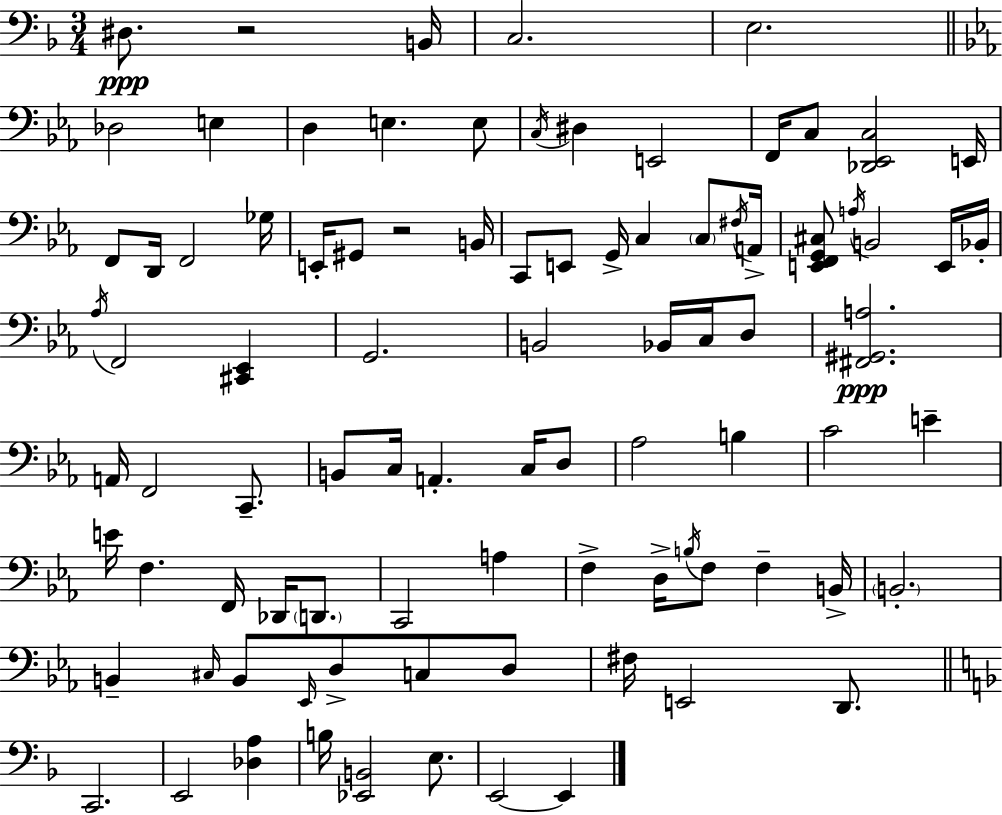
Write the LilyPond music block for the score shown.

{
  \clef bass
  \numericTimeSignature
  \time 3/4
  \key d \minor
  dis8.\ppp r2 b,16 | c2. | e2. | \bar "||" \break \key ees \major des2 e4 | d4 e4. e8 | \acciaccatura { c16 } dis4 e,2 | f,16 c8 <des, ees, c>2 e,16 | \break f,8 d,16 f,2 ges16 | e,16-. gis,8 r2 b,16 | c,8 e,8 g,16-> c4 \parenthesize c8 \acciaccatura { fis16 } a,16-> | <e, f, g, cis>8 \acciaccatura { a16 } b,2 e,16 bes,16-. | \break \acciaccatura { aes16 } f,2 <cis, ees,>4 | g,2. | b,2 bes,16 c16 d8 | <fis, gis, a>2.\ppp | \break a,16 f,2 c,8.-- | b,8 c16 a,4.-. c16 d8 | aes2 b4 | c'2 e'4-- | \break e'16 f4. f,16 des,16 \parenthesize d,8. | c,2 a4 | f4-> d16-> \acciaccatura { b16 } f8 f4-- b,16-> | \parenthesize b,2.-. | \break b,4-- \grace { cis16 } b,8 \grace { ees,16 } d8-> c8 d8 | fis16 e,2 d,8. | \bar "||" \break \key f \major c,2. | e,2 <des a>4 | b16 <ees, b,>2 e8. | e,2~ e,4 | \break \bar "|."
}